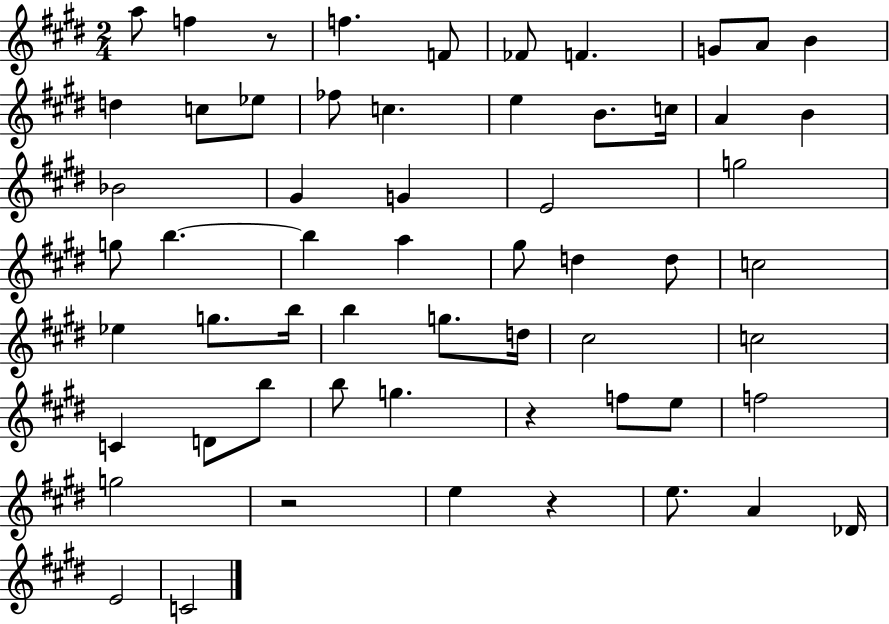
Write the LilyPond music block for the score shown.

{
  \clef treble
  \numericTimeSignature
  \time 2/4
  \key e \major
  a''8 f''4 r8 | f''4. f'8 | fes'8 f'4. | g'8 a'8 b'4 | \break d''4 c''8 ees''8 | fes''8 c''4. | e''4 b'8. c''16 | a'4 b'4 | \break bes'2 | gis'4 g'4 | e'2 | g''2 | \break g''8 b''4.~ | b''4 a''4 | gis''8 d''4 d''8 | c''2 | \break ees''4 g''8. b''16 | b''4 g''8. d''16 | cis''2 | c''2 | \break c'4 d'8 b''8 | b''8 g''4. | r4 f''8 e''8 | f''2 | \break g''2 | r2 | e''4 r4 | e''8. a'4 des'16 | \break e'2 | c'2 | \bar "|."
}